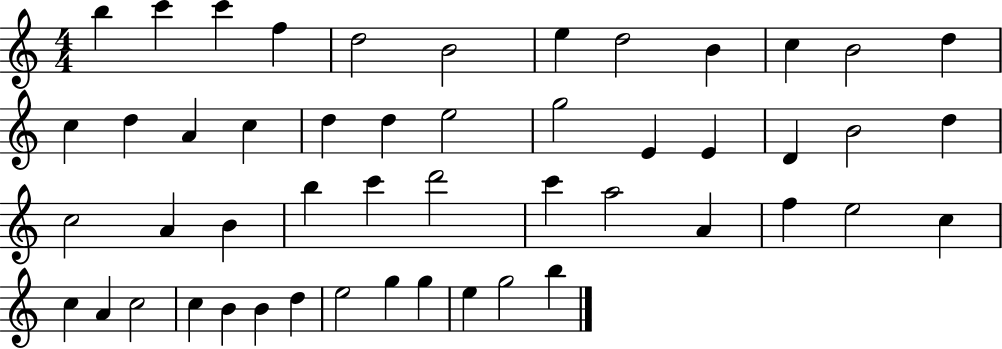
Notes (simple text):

B5/q C6/q C6/q F5/q D5/h B4/h E5/q D5/h B4/q C5/q B4/h D5/q C5/q D5/q A4/q C5/q D5/q D5/q E5/h G5/h E4/q E4/q D4/q B4/h D5/q C5/h A4/q B4/q B5/q C6/q D6/h C6/q A5/h A4/q F5/q E5/h C5/q C5/q A4/q C5/h C5/q B4/q B4/q D5/q E5/h G5/q G5/q E5/q G5/h B5/q